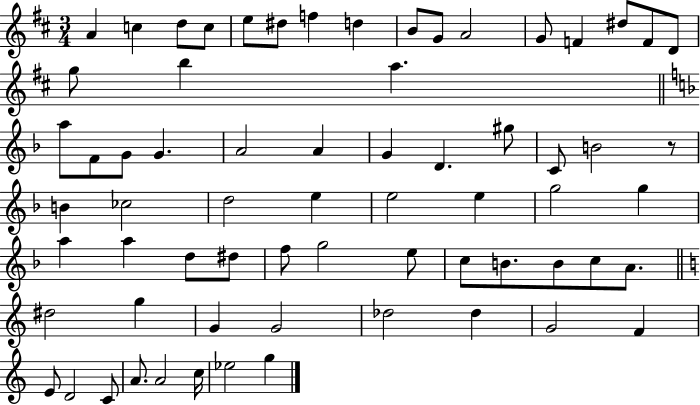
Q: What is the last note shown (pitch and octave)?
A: G5